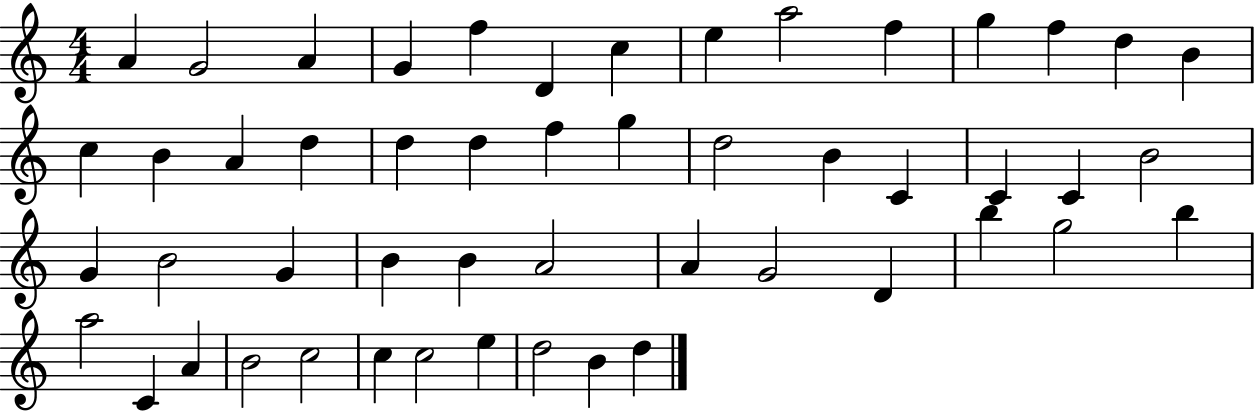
{
  \clef treble
  \numericTimeSignature
  \time 4/4
  \key c \major
  a'4 g'2 a'4 | g'4 f''4 d'4 c''4 | e''4 a''2 f''4 | g''4 f''4 d''4 b'4 | \break c''4 b'4 a'4 d''4 | d''4 d''4 f''4 g''4 | d''2 b'4 c'4 | c'4 c'4 b'2 | \break g'4 b'2 g'4 | b'4 b'4 a'2 | a'4 g'2 d'4 | b''4 g''2 b''4 | \break a''2 c'4 a'4 | b'2 c''2 | c''4 c''2 e''4 | d''2 b'4 d''4 | \break \bar "|."
}